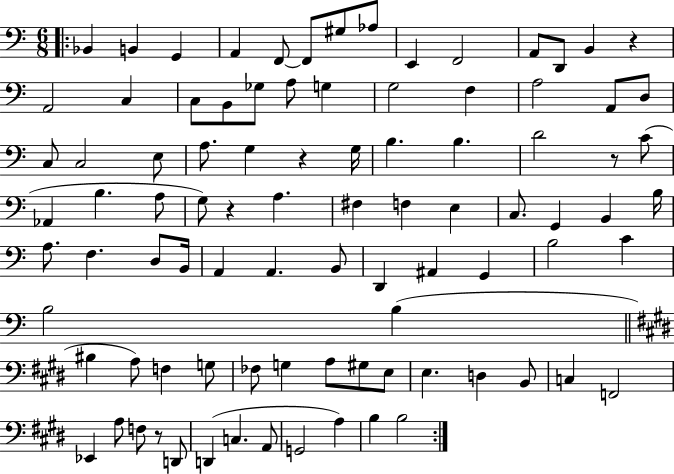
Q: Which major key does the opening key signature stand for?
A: C major